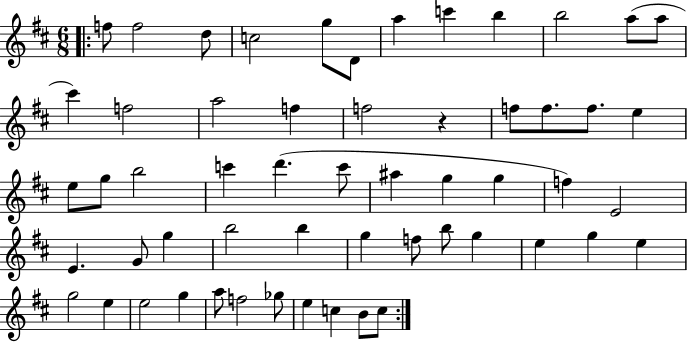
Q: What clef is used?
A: treble